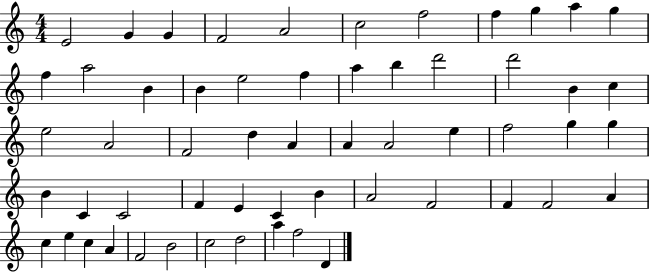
{
  \clef treble
  \numericTimeSignature
  \time 4/4
  \key c \major
  e'2 g'4 g'4 | f'2 a'2 | c''2 f''2 | f''4 g''4 a''4 g''4 | \break f''4 a''2 b'4 | b'4 e''2 f''4 | a''4 b''4 d'''2 | d'''2 b'4 c''4 | \break e''2 a'2 | f'2 d''4 a'4 | a'4 a'2 e''4 | f''2 g''4 g''4 | \break b'4 c'4 c'2 | f'4 e'4 c'4 b'4 | a'2 f'2 | f'4 f'2 a'4 | \break c''4 e''4 c''4 a'4 | f'2 b'2 | c''2 d''2 | a''4 f''2 d'4 | \break \bar "|."
}